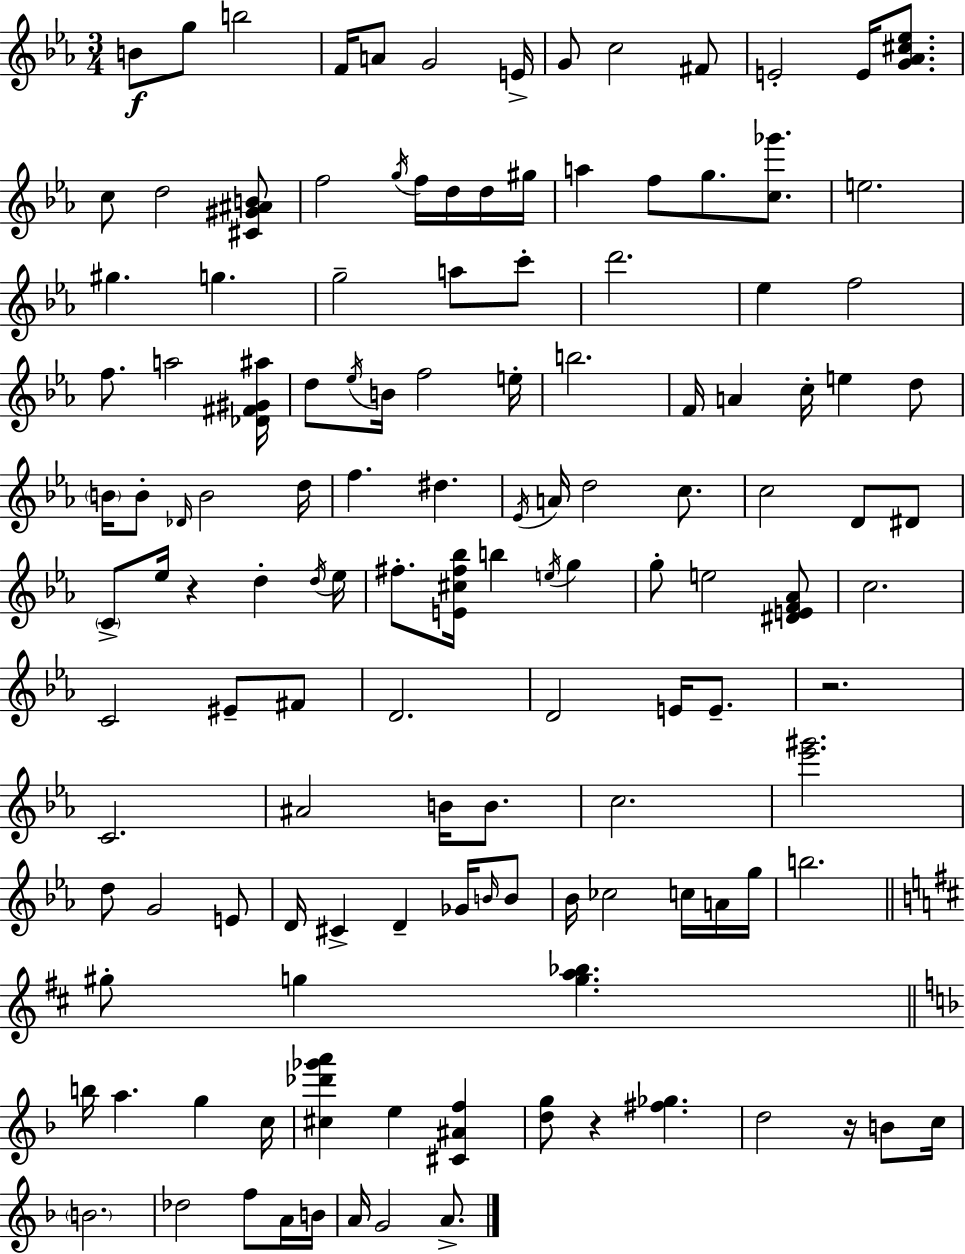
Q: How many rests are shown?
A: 4